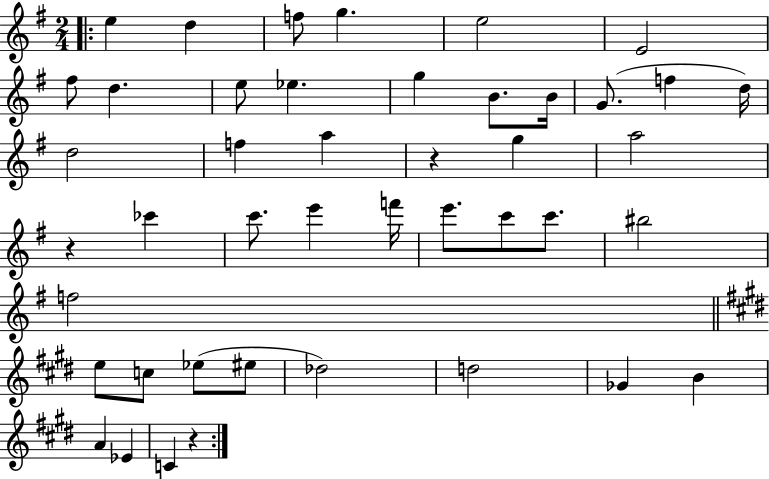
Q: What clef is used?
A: treble